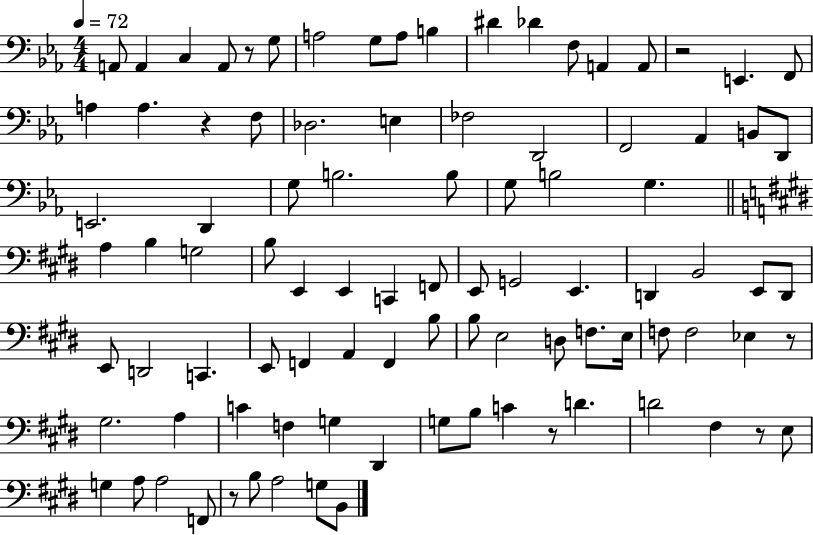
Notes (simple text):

A2/e A2/q C3/q A2/e R/e G3/e A3/h G3/e A3/e B3/q D#4/q Db4/q F3/e A2/q A2/e R/h E2/q. F2/e A3/q A3/q. R/q F3/e Db3/h. E3/q Fb3/h D2/h F2/h Ab2/q B2/e D2/e E2/h. D2/q G3/e B3/h. B3/e G3/e B3/h G3/q. A3/q B3/q G3/h B3/e E2/q E2/q C2/q F2/e E2/e G2/h E2/q. D2/q B2/h E2/e D2/e E2/e D2/h C2/q. E2/e F2/q A2/q F2/q B3/e B3/e E3/h D3/e F3/e. E3/s F3/e F3/h Eb3/q R/e G#3/h. A3/q C4/q F3/q G3/q D#2/q G3/e B3/e C4/q R/e D4/q. D4/h F#3/q R/e E3/e G3/q A3/e A3/h F2/e R/e B3/e A3/h G3/e B2/e